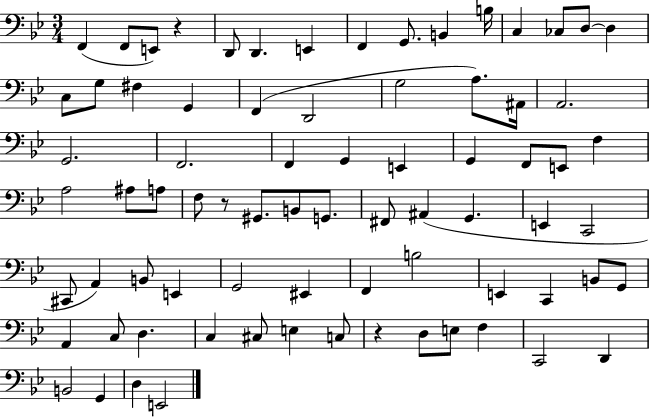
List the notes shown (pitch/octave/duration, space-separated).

F2/q F2/e E2/e R/q D2/e D2/q. E2/q F2/q G2/e. B2/q B3/s C3/q Cb3/e D3/e D3/q C3/e G3/e F#3/q G2/q F2/q D2/h G3/h A3/e. A#2/s A2/h. G2/h. F2/h. F2/q G2/q E2/q G2/q F2/e E2/e F3/q A3/h A#3/e A3/e F3/e R/e G#2/e. B2/e G2/e. F#2/e A#2/q G2/q. E2/q C2/h C#2/e A2/q B2/e E2/q G2/h E#2/q F2/q B3/h E2/q C2/q B2/e G2/e A2/q C3/e D3/q. C3/q C#3/e E3/q C3/e R/q D3/e E3/e F3/q C2/h D2/q B2/h G2/q D3/q E2/h